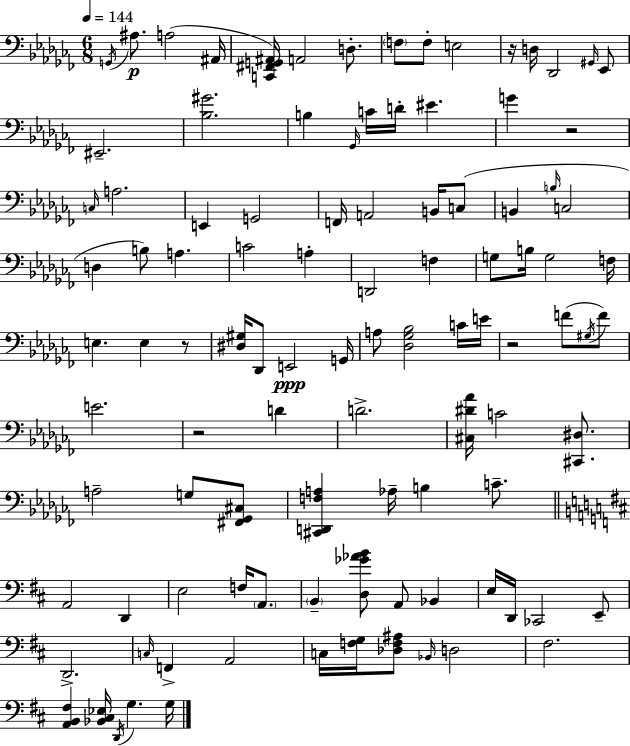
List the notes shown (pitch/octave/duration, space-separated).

{G2/s} A#3/e. A3/h A#2/s [C2,F#2,G2,A#2]/s A2/h D3/e. F3/e F3/e E3/h R/s D3/s Db2/h {G#2/s} Eb2/e E#2/h. [Bb3,G#4]/h. B3/q {Gb2/s} C4/s D4/s E#4/q. G4/q R/h {C3/s} A3/h. E2/q G2/h F2/s A2/h B2/s C3/e B2/q {B3/s} C3/h D3/q B3/e A3/q. C4/h A3/q D2/h F3/q G3/e B3/s G3/h F3/s E3/q. E3/q R/e [D#3,G#3]/s Db2/e E2/h G2/s A3/e [Db3,Gb3,Bb3]/h C4/s E4/s R/h F4/e {G#3/s} F4/e E4/h. R/h D4/q D4/h. [C#3,D#4,Ab4]/s C4/h [C#2,D#3]/e. A3/h G3/e [F#2,Gb2,C#3]/e [C#2,D2,F3,A3]/q Ab3/s B3/q C4/e. A2/h D2/q E3/h F3/s A2/e. B2/q [D3,Gb4,Ab4,B4]/e A2/e Bb2/q E3/s D2/s Cb2/h E2/e D2/h. {C3/s} F2/q A2/h C3/s [F3,G3]/s [Db3,F3,A#3]/e {Bb2/s} D3/h F#3/h. [A2,B2,F#3]/q [Bb2,C#3,Eb3]/s {D2/s} G3/q. G3/s